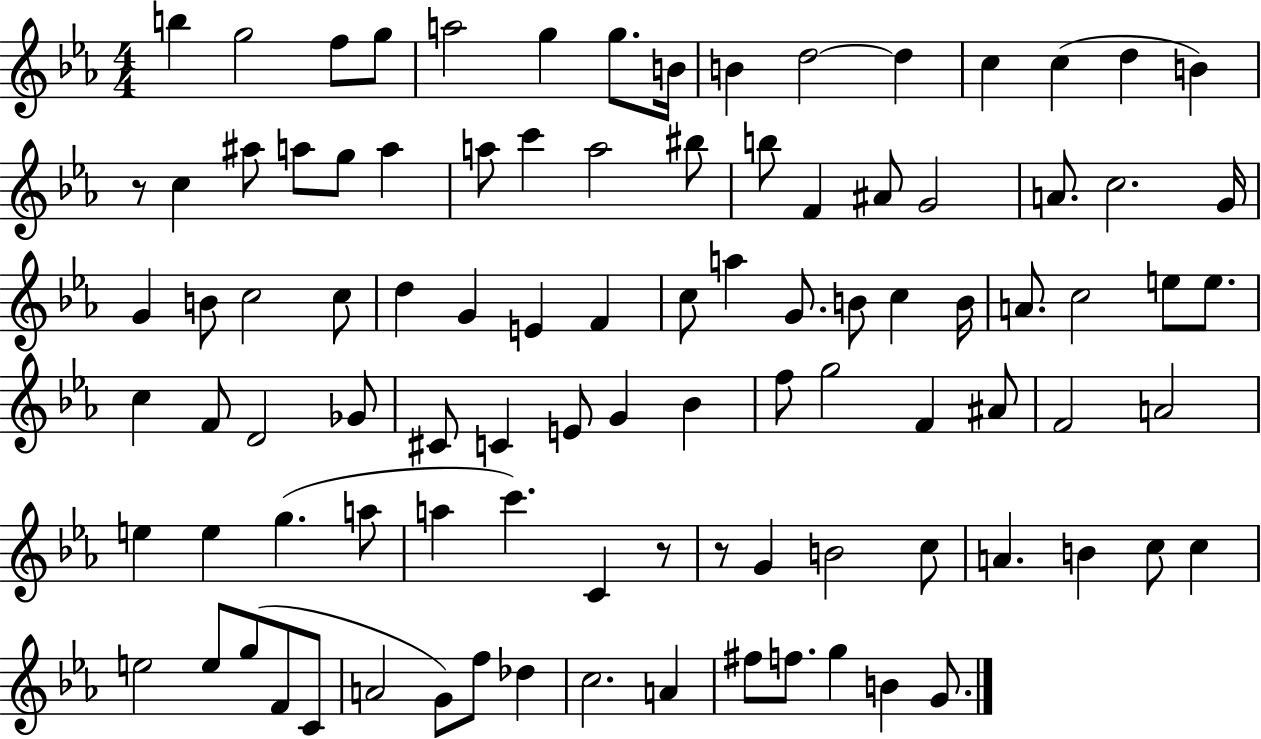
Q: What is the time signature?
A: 4/4